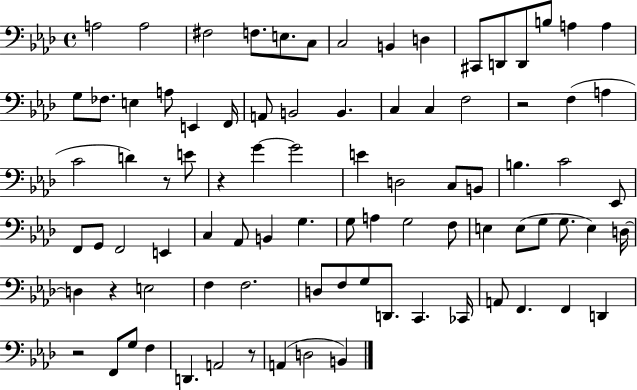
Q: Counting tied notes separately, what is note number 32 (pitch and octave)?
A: E4